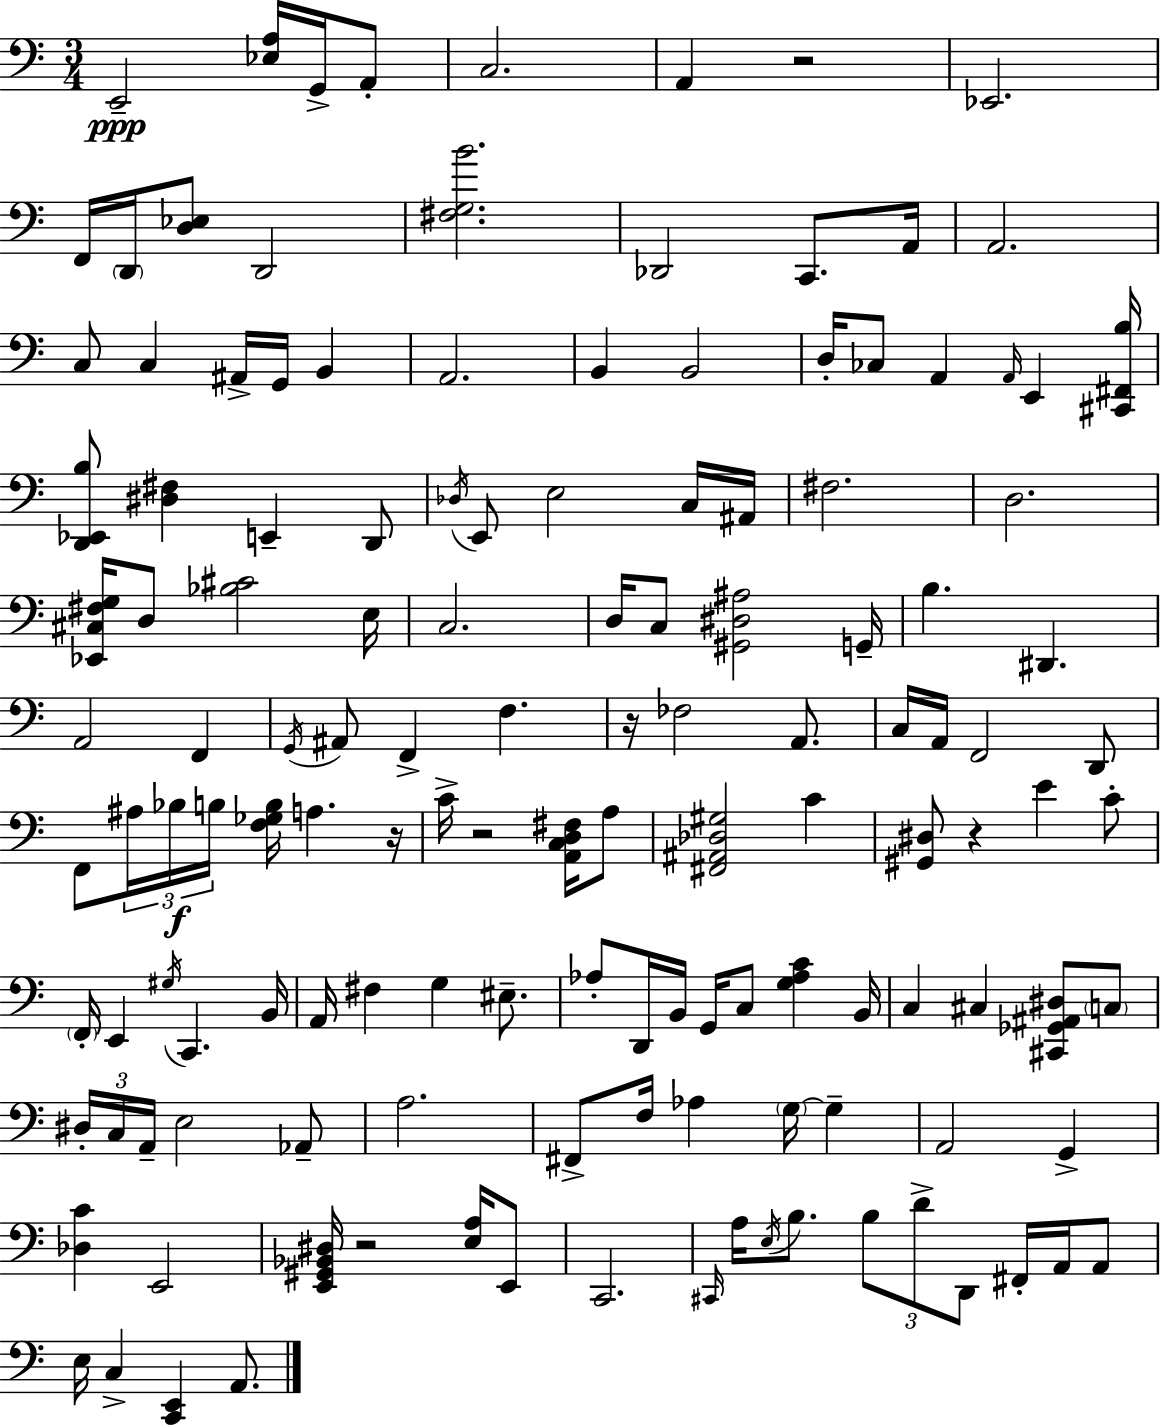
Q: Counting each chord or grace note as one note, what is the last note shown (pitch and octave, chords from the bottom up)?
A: A2